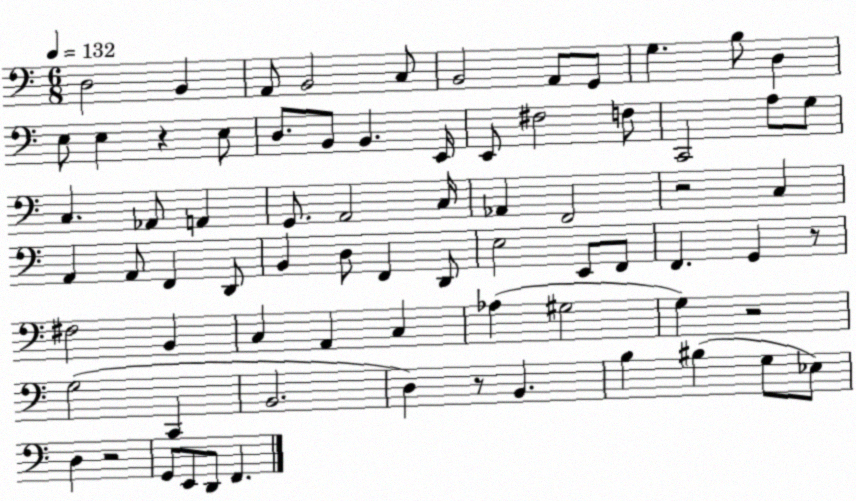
X:1
T:
M:6/8
L:1/8
Q:1/4=132
K:C clef=bass
D,4 B,,2 | A,, B,,4 C, | B,,4 A,, G,, | G,3 B, D,2 |
E, E,2 z2 E, | D,3/2 B,, B,,3 E,,/2 | E,, ^F,4 =F, | C,,4 A, G, |
C,3 _A,, =A,,2 | G,,3/2 A,,4 C,/2 | _A,,2 F,,4 | z4 C,2 |
A,,2 A,, F,,2 D,, | B,,2 D, F,,2 D,, | E,4 E,, F,, | F,,3 G,,2 z |
^F,4 B,,2 | C,2 A,,2 C,2 | (_A,2 ^G,4 | G,2) z4 |
(G,4 C,,2 | B,,6 | D,2) z B,,3 | B,2 (^B,2 G, _E,) |
D,2 z4 | G,, E,, D,, F,,3 |]